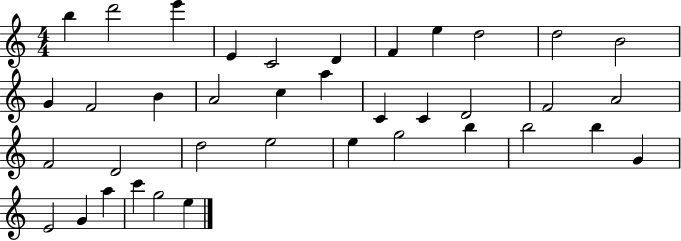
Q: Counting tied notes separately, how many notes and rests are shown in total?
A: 38